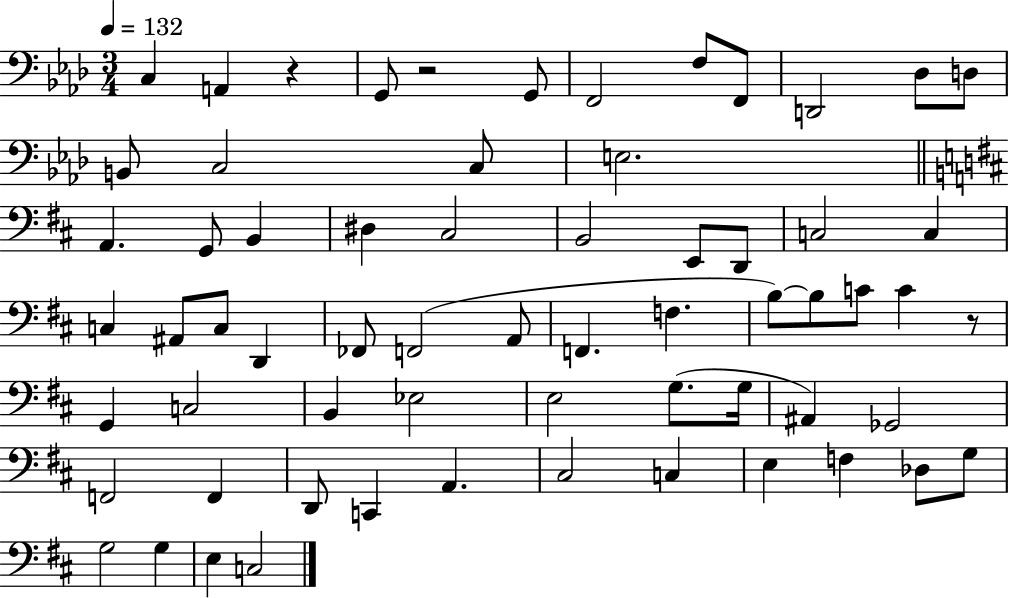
C3/q A2/q R/q G2/e R/h G2/e F2/h F3/e F2/e D2/h Db3/e D3/e B2/e C3/h C3/e E3/h. A2/q. G2/e B2/q D#3/q C#3/h B2/h E2/e D2/e C3/h C3/q C3/q A#2/e C3/e D2/q Fb2/e F2/h A2/e F2/q. F3/q. B3/e B3/e C4/e C4/q R/e G2/q C3/h B2/q Eb3/h E3/h G3/e. G3/s A#2/q Gb2/h F2/h F2/q D2/e C2/q A2/q. C#3/h C3/q E3/q F3/q Db3/e G3/e G3/h G3/q E3/q C3/h